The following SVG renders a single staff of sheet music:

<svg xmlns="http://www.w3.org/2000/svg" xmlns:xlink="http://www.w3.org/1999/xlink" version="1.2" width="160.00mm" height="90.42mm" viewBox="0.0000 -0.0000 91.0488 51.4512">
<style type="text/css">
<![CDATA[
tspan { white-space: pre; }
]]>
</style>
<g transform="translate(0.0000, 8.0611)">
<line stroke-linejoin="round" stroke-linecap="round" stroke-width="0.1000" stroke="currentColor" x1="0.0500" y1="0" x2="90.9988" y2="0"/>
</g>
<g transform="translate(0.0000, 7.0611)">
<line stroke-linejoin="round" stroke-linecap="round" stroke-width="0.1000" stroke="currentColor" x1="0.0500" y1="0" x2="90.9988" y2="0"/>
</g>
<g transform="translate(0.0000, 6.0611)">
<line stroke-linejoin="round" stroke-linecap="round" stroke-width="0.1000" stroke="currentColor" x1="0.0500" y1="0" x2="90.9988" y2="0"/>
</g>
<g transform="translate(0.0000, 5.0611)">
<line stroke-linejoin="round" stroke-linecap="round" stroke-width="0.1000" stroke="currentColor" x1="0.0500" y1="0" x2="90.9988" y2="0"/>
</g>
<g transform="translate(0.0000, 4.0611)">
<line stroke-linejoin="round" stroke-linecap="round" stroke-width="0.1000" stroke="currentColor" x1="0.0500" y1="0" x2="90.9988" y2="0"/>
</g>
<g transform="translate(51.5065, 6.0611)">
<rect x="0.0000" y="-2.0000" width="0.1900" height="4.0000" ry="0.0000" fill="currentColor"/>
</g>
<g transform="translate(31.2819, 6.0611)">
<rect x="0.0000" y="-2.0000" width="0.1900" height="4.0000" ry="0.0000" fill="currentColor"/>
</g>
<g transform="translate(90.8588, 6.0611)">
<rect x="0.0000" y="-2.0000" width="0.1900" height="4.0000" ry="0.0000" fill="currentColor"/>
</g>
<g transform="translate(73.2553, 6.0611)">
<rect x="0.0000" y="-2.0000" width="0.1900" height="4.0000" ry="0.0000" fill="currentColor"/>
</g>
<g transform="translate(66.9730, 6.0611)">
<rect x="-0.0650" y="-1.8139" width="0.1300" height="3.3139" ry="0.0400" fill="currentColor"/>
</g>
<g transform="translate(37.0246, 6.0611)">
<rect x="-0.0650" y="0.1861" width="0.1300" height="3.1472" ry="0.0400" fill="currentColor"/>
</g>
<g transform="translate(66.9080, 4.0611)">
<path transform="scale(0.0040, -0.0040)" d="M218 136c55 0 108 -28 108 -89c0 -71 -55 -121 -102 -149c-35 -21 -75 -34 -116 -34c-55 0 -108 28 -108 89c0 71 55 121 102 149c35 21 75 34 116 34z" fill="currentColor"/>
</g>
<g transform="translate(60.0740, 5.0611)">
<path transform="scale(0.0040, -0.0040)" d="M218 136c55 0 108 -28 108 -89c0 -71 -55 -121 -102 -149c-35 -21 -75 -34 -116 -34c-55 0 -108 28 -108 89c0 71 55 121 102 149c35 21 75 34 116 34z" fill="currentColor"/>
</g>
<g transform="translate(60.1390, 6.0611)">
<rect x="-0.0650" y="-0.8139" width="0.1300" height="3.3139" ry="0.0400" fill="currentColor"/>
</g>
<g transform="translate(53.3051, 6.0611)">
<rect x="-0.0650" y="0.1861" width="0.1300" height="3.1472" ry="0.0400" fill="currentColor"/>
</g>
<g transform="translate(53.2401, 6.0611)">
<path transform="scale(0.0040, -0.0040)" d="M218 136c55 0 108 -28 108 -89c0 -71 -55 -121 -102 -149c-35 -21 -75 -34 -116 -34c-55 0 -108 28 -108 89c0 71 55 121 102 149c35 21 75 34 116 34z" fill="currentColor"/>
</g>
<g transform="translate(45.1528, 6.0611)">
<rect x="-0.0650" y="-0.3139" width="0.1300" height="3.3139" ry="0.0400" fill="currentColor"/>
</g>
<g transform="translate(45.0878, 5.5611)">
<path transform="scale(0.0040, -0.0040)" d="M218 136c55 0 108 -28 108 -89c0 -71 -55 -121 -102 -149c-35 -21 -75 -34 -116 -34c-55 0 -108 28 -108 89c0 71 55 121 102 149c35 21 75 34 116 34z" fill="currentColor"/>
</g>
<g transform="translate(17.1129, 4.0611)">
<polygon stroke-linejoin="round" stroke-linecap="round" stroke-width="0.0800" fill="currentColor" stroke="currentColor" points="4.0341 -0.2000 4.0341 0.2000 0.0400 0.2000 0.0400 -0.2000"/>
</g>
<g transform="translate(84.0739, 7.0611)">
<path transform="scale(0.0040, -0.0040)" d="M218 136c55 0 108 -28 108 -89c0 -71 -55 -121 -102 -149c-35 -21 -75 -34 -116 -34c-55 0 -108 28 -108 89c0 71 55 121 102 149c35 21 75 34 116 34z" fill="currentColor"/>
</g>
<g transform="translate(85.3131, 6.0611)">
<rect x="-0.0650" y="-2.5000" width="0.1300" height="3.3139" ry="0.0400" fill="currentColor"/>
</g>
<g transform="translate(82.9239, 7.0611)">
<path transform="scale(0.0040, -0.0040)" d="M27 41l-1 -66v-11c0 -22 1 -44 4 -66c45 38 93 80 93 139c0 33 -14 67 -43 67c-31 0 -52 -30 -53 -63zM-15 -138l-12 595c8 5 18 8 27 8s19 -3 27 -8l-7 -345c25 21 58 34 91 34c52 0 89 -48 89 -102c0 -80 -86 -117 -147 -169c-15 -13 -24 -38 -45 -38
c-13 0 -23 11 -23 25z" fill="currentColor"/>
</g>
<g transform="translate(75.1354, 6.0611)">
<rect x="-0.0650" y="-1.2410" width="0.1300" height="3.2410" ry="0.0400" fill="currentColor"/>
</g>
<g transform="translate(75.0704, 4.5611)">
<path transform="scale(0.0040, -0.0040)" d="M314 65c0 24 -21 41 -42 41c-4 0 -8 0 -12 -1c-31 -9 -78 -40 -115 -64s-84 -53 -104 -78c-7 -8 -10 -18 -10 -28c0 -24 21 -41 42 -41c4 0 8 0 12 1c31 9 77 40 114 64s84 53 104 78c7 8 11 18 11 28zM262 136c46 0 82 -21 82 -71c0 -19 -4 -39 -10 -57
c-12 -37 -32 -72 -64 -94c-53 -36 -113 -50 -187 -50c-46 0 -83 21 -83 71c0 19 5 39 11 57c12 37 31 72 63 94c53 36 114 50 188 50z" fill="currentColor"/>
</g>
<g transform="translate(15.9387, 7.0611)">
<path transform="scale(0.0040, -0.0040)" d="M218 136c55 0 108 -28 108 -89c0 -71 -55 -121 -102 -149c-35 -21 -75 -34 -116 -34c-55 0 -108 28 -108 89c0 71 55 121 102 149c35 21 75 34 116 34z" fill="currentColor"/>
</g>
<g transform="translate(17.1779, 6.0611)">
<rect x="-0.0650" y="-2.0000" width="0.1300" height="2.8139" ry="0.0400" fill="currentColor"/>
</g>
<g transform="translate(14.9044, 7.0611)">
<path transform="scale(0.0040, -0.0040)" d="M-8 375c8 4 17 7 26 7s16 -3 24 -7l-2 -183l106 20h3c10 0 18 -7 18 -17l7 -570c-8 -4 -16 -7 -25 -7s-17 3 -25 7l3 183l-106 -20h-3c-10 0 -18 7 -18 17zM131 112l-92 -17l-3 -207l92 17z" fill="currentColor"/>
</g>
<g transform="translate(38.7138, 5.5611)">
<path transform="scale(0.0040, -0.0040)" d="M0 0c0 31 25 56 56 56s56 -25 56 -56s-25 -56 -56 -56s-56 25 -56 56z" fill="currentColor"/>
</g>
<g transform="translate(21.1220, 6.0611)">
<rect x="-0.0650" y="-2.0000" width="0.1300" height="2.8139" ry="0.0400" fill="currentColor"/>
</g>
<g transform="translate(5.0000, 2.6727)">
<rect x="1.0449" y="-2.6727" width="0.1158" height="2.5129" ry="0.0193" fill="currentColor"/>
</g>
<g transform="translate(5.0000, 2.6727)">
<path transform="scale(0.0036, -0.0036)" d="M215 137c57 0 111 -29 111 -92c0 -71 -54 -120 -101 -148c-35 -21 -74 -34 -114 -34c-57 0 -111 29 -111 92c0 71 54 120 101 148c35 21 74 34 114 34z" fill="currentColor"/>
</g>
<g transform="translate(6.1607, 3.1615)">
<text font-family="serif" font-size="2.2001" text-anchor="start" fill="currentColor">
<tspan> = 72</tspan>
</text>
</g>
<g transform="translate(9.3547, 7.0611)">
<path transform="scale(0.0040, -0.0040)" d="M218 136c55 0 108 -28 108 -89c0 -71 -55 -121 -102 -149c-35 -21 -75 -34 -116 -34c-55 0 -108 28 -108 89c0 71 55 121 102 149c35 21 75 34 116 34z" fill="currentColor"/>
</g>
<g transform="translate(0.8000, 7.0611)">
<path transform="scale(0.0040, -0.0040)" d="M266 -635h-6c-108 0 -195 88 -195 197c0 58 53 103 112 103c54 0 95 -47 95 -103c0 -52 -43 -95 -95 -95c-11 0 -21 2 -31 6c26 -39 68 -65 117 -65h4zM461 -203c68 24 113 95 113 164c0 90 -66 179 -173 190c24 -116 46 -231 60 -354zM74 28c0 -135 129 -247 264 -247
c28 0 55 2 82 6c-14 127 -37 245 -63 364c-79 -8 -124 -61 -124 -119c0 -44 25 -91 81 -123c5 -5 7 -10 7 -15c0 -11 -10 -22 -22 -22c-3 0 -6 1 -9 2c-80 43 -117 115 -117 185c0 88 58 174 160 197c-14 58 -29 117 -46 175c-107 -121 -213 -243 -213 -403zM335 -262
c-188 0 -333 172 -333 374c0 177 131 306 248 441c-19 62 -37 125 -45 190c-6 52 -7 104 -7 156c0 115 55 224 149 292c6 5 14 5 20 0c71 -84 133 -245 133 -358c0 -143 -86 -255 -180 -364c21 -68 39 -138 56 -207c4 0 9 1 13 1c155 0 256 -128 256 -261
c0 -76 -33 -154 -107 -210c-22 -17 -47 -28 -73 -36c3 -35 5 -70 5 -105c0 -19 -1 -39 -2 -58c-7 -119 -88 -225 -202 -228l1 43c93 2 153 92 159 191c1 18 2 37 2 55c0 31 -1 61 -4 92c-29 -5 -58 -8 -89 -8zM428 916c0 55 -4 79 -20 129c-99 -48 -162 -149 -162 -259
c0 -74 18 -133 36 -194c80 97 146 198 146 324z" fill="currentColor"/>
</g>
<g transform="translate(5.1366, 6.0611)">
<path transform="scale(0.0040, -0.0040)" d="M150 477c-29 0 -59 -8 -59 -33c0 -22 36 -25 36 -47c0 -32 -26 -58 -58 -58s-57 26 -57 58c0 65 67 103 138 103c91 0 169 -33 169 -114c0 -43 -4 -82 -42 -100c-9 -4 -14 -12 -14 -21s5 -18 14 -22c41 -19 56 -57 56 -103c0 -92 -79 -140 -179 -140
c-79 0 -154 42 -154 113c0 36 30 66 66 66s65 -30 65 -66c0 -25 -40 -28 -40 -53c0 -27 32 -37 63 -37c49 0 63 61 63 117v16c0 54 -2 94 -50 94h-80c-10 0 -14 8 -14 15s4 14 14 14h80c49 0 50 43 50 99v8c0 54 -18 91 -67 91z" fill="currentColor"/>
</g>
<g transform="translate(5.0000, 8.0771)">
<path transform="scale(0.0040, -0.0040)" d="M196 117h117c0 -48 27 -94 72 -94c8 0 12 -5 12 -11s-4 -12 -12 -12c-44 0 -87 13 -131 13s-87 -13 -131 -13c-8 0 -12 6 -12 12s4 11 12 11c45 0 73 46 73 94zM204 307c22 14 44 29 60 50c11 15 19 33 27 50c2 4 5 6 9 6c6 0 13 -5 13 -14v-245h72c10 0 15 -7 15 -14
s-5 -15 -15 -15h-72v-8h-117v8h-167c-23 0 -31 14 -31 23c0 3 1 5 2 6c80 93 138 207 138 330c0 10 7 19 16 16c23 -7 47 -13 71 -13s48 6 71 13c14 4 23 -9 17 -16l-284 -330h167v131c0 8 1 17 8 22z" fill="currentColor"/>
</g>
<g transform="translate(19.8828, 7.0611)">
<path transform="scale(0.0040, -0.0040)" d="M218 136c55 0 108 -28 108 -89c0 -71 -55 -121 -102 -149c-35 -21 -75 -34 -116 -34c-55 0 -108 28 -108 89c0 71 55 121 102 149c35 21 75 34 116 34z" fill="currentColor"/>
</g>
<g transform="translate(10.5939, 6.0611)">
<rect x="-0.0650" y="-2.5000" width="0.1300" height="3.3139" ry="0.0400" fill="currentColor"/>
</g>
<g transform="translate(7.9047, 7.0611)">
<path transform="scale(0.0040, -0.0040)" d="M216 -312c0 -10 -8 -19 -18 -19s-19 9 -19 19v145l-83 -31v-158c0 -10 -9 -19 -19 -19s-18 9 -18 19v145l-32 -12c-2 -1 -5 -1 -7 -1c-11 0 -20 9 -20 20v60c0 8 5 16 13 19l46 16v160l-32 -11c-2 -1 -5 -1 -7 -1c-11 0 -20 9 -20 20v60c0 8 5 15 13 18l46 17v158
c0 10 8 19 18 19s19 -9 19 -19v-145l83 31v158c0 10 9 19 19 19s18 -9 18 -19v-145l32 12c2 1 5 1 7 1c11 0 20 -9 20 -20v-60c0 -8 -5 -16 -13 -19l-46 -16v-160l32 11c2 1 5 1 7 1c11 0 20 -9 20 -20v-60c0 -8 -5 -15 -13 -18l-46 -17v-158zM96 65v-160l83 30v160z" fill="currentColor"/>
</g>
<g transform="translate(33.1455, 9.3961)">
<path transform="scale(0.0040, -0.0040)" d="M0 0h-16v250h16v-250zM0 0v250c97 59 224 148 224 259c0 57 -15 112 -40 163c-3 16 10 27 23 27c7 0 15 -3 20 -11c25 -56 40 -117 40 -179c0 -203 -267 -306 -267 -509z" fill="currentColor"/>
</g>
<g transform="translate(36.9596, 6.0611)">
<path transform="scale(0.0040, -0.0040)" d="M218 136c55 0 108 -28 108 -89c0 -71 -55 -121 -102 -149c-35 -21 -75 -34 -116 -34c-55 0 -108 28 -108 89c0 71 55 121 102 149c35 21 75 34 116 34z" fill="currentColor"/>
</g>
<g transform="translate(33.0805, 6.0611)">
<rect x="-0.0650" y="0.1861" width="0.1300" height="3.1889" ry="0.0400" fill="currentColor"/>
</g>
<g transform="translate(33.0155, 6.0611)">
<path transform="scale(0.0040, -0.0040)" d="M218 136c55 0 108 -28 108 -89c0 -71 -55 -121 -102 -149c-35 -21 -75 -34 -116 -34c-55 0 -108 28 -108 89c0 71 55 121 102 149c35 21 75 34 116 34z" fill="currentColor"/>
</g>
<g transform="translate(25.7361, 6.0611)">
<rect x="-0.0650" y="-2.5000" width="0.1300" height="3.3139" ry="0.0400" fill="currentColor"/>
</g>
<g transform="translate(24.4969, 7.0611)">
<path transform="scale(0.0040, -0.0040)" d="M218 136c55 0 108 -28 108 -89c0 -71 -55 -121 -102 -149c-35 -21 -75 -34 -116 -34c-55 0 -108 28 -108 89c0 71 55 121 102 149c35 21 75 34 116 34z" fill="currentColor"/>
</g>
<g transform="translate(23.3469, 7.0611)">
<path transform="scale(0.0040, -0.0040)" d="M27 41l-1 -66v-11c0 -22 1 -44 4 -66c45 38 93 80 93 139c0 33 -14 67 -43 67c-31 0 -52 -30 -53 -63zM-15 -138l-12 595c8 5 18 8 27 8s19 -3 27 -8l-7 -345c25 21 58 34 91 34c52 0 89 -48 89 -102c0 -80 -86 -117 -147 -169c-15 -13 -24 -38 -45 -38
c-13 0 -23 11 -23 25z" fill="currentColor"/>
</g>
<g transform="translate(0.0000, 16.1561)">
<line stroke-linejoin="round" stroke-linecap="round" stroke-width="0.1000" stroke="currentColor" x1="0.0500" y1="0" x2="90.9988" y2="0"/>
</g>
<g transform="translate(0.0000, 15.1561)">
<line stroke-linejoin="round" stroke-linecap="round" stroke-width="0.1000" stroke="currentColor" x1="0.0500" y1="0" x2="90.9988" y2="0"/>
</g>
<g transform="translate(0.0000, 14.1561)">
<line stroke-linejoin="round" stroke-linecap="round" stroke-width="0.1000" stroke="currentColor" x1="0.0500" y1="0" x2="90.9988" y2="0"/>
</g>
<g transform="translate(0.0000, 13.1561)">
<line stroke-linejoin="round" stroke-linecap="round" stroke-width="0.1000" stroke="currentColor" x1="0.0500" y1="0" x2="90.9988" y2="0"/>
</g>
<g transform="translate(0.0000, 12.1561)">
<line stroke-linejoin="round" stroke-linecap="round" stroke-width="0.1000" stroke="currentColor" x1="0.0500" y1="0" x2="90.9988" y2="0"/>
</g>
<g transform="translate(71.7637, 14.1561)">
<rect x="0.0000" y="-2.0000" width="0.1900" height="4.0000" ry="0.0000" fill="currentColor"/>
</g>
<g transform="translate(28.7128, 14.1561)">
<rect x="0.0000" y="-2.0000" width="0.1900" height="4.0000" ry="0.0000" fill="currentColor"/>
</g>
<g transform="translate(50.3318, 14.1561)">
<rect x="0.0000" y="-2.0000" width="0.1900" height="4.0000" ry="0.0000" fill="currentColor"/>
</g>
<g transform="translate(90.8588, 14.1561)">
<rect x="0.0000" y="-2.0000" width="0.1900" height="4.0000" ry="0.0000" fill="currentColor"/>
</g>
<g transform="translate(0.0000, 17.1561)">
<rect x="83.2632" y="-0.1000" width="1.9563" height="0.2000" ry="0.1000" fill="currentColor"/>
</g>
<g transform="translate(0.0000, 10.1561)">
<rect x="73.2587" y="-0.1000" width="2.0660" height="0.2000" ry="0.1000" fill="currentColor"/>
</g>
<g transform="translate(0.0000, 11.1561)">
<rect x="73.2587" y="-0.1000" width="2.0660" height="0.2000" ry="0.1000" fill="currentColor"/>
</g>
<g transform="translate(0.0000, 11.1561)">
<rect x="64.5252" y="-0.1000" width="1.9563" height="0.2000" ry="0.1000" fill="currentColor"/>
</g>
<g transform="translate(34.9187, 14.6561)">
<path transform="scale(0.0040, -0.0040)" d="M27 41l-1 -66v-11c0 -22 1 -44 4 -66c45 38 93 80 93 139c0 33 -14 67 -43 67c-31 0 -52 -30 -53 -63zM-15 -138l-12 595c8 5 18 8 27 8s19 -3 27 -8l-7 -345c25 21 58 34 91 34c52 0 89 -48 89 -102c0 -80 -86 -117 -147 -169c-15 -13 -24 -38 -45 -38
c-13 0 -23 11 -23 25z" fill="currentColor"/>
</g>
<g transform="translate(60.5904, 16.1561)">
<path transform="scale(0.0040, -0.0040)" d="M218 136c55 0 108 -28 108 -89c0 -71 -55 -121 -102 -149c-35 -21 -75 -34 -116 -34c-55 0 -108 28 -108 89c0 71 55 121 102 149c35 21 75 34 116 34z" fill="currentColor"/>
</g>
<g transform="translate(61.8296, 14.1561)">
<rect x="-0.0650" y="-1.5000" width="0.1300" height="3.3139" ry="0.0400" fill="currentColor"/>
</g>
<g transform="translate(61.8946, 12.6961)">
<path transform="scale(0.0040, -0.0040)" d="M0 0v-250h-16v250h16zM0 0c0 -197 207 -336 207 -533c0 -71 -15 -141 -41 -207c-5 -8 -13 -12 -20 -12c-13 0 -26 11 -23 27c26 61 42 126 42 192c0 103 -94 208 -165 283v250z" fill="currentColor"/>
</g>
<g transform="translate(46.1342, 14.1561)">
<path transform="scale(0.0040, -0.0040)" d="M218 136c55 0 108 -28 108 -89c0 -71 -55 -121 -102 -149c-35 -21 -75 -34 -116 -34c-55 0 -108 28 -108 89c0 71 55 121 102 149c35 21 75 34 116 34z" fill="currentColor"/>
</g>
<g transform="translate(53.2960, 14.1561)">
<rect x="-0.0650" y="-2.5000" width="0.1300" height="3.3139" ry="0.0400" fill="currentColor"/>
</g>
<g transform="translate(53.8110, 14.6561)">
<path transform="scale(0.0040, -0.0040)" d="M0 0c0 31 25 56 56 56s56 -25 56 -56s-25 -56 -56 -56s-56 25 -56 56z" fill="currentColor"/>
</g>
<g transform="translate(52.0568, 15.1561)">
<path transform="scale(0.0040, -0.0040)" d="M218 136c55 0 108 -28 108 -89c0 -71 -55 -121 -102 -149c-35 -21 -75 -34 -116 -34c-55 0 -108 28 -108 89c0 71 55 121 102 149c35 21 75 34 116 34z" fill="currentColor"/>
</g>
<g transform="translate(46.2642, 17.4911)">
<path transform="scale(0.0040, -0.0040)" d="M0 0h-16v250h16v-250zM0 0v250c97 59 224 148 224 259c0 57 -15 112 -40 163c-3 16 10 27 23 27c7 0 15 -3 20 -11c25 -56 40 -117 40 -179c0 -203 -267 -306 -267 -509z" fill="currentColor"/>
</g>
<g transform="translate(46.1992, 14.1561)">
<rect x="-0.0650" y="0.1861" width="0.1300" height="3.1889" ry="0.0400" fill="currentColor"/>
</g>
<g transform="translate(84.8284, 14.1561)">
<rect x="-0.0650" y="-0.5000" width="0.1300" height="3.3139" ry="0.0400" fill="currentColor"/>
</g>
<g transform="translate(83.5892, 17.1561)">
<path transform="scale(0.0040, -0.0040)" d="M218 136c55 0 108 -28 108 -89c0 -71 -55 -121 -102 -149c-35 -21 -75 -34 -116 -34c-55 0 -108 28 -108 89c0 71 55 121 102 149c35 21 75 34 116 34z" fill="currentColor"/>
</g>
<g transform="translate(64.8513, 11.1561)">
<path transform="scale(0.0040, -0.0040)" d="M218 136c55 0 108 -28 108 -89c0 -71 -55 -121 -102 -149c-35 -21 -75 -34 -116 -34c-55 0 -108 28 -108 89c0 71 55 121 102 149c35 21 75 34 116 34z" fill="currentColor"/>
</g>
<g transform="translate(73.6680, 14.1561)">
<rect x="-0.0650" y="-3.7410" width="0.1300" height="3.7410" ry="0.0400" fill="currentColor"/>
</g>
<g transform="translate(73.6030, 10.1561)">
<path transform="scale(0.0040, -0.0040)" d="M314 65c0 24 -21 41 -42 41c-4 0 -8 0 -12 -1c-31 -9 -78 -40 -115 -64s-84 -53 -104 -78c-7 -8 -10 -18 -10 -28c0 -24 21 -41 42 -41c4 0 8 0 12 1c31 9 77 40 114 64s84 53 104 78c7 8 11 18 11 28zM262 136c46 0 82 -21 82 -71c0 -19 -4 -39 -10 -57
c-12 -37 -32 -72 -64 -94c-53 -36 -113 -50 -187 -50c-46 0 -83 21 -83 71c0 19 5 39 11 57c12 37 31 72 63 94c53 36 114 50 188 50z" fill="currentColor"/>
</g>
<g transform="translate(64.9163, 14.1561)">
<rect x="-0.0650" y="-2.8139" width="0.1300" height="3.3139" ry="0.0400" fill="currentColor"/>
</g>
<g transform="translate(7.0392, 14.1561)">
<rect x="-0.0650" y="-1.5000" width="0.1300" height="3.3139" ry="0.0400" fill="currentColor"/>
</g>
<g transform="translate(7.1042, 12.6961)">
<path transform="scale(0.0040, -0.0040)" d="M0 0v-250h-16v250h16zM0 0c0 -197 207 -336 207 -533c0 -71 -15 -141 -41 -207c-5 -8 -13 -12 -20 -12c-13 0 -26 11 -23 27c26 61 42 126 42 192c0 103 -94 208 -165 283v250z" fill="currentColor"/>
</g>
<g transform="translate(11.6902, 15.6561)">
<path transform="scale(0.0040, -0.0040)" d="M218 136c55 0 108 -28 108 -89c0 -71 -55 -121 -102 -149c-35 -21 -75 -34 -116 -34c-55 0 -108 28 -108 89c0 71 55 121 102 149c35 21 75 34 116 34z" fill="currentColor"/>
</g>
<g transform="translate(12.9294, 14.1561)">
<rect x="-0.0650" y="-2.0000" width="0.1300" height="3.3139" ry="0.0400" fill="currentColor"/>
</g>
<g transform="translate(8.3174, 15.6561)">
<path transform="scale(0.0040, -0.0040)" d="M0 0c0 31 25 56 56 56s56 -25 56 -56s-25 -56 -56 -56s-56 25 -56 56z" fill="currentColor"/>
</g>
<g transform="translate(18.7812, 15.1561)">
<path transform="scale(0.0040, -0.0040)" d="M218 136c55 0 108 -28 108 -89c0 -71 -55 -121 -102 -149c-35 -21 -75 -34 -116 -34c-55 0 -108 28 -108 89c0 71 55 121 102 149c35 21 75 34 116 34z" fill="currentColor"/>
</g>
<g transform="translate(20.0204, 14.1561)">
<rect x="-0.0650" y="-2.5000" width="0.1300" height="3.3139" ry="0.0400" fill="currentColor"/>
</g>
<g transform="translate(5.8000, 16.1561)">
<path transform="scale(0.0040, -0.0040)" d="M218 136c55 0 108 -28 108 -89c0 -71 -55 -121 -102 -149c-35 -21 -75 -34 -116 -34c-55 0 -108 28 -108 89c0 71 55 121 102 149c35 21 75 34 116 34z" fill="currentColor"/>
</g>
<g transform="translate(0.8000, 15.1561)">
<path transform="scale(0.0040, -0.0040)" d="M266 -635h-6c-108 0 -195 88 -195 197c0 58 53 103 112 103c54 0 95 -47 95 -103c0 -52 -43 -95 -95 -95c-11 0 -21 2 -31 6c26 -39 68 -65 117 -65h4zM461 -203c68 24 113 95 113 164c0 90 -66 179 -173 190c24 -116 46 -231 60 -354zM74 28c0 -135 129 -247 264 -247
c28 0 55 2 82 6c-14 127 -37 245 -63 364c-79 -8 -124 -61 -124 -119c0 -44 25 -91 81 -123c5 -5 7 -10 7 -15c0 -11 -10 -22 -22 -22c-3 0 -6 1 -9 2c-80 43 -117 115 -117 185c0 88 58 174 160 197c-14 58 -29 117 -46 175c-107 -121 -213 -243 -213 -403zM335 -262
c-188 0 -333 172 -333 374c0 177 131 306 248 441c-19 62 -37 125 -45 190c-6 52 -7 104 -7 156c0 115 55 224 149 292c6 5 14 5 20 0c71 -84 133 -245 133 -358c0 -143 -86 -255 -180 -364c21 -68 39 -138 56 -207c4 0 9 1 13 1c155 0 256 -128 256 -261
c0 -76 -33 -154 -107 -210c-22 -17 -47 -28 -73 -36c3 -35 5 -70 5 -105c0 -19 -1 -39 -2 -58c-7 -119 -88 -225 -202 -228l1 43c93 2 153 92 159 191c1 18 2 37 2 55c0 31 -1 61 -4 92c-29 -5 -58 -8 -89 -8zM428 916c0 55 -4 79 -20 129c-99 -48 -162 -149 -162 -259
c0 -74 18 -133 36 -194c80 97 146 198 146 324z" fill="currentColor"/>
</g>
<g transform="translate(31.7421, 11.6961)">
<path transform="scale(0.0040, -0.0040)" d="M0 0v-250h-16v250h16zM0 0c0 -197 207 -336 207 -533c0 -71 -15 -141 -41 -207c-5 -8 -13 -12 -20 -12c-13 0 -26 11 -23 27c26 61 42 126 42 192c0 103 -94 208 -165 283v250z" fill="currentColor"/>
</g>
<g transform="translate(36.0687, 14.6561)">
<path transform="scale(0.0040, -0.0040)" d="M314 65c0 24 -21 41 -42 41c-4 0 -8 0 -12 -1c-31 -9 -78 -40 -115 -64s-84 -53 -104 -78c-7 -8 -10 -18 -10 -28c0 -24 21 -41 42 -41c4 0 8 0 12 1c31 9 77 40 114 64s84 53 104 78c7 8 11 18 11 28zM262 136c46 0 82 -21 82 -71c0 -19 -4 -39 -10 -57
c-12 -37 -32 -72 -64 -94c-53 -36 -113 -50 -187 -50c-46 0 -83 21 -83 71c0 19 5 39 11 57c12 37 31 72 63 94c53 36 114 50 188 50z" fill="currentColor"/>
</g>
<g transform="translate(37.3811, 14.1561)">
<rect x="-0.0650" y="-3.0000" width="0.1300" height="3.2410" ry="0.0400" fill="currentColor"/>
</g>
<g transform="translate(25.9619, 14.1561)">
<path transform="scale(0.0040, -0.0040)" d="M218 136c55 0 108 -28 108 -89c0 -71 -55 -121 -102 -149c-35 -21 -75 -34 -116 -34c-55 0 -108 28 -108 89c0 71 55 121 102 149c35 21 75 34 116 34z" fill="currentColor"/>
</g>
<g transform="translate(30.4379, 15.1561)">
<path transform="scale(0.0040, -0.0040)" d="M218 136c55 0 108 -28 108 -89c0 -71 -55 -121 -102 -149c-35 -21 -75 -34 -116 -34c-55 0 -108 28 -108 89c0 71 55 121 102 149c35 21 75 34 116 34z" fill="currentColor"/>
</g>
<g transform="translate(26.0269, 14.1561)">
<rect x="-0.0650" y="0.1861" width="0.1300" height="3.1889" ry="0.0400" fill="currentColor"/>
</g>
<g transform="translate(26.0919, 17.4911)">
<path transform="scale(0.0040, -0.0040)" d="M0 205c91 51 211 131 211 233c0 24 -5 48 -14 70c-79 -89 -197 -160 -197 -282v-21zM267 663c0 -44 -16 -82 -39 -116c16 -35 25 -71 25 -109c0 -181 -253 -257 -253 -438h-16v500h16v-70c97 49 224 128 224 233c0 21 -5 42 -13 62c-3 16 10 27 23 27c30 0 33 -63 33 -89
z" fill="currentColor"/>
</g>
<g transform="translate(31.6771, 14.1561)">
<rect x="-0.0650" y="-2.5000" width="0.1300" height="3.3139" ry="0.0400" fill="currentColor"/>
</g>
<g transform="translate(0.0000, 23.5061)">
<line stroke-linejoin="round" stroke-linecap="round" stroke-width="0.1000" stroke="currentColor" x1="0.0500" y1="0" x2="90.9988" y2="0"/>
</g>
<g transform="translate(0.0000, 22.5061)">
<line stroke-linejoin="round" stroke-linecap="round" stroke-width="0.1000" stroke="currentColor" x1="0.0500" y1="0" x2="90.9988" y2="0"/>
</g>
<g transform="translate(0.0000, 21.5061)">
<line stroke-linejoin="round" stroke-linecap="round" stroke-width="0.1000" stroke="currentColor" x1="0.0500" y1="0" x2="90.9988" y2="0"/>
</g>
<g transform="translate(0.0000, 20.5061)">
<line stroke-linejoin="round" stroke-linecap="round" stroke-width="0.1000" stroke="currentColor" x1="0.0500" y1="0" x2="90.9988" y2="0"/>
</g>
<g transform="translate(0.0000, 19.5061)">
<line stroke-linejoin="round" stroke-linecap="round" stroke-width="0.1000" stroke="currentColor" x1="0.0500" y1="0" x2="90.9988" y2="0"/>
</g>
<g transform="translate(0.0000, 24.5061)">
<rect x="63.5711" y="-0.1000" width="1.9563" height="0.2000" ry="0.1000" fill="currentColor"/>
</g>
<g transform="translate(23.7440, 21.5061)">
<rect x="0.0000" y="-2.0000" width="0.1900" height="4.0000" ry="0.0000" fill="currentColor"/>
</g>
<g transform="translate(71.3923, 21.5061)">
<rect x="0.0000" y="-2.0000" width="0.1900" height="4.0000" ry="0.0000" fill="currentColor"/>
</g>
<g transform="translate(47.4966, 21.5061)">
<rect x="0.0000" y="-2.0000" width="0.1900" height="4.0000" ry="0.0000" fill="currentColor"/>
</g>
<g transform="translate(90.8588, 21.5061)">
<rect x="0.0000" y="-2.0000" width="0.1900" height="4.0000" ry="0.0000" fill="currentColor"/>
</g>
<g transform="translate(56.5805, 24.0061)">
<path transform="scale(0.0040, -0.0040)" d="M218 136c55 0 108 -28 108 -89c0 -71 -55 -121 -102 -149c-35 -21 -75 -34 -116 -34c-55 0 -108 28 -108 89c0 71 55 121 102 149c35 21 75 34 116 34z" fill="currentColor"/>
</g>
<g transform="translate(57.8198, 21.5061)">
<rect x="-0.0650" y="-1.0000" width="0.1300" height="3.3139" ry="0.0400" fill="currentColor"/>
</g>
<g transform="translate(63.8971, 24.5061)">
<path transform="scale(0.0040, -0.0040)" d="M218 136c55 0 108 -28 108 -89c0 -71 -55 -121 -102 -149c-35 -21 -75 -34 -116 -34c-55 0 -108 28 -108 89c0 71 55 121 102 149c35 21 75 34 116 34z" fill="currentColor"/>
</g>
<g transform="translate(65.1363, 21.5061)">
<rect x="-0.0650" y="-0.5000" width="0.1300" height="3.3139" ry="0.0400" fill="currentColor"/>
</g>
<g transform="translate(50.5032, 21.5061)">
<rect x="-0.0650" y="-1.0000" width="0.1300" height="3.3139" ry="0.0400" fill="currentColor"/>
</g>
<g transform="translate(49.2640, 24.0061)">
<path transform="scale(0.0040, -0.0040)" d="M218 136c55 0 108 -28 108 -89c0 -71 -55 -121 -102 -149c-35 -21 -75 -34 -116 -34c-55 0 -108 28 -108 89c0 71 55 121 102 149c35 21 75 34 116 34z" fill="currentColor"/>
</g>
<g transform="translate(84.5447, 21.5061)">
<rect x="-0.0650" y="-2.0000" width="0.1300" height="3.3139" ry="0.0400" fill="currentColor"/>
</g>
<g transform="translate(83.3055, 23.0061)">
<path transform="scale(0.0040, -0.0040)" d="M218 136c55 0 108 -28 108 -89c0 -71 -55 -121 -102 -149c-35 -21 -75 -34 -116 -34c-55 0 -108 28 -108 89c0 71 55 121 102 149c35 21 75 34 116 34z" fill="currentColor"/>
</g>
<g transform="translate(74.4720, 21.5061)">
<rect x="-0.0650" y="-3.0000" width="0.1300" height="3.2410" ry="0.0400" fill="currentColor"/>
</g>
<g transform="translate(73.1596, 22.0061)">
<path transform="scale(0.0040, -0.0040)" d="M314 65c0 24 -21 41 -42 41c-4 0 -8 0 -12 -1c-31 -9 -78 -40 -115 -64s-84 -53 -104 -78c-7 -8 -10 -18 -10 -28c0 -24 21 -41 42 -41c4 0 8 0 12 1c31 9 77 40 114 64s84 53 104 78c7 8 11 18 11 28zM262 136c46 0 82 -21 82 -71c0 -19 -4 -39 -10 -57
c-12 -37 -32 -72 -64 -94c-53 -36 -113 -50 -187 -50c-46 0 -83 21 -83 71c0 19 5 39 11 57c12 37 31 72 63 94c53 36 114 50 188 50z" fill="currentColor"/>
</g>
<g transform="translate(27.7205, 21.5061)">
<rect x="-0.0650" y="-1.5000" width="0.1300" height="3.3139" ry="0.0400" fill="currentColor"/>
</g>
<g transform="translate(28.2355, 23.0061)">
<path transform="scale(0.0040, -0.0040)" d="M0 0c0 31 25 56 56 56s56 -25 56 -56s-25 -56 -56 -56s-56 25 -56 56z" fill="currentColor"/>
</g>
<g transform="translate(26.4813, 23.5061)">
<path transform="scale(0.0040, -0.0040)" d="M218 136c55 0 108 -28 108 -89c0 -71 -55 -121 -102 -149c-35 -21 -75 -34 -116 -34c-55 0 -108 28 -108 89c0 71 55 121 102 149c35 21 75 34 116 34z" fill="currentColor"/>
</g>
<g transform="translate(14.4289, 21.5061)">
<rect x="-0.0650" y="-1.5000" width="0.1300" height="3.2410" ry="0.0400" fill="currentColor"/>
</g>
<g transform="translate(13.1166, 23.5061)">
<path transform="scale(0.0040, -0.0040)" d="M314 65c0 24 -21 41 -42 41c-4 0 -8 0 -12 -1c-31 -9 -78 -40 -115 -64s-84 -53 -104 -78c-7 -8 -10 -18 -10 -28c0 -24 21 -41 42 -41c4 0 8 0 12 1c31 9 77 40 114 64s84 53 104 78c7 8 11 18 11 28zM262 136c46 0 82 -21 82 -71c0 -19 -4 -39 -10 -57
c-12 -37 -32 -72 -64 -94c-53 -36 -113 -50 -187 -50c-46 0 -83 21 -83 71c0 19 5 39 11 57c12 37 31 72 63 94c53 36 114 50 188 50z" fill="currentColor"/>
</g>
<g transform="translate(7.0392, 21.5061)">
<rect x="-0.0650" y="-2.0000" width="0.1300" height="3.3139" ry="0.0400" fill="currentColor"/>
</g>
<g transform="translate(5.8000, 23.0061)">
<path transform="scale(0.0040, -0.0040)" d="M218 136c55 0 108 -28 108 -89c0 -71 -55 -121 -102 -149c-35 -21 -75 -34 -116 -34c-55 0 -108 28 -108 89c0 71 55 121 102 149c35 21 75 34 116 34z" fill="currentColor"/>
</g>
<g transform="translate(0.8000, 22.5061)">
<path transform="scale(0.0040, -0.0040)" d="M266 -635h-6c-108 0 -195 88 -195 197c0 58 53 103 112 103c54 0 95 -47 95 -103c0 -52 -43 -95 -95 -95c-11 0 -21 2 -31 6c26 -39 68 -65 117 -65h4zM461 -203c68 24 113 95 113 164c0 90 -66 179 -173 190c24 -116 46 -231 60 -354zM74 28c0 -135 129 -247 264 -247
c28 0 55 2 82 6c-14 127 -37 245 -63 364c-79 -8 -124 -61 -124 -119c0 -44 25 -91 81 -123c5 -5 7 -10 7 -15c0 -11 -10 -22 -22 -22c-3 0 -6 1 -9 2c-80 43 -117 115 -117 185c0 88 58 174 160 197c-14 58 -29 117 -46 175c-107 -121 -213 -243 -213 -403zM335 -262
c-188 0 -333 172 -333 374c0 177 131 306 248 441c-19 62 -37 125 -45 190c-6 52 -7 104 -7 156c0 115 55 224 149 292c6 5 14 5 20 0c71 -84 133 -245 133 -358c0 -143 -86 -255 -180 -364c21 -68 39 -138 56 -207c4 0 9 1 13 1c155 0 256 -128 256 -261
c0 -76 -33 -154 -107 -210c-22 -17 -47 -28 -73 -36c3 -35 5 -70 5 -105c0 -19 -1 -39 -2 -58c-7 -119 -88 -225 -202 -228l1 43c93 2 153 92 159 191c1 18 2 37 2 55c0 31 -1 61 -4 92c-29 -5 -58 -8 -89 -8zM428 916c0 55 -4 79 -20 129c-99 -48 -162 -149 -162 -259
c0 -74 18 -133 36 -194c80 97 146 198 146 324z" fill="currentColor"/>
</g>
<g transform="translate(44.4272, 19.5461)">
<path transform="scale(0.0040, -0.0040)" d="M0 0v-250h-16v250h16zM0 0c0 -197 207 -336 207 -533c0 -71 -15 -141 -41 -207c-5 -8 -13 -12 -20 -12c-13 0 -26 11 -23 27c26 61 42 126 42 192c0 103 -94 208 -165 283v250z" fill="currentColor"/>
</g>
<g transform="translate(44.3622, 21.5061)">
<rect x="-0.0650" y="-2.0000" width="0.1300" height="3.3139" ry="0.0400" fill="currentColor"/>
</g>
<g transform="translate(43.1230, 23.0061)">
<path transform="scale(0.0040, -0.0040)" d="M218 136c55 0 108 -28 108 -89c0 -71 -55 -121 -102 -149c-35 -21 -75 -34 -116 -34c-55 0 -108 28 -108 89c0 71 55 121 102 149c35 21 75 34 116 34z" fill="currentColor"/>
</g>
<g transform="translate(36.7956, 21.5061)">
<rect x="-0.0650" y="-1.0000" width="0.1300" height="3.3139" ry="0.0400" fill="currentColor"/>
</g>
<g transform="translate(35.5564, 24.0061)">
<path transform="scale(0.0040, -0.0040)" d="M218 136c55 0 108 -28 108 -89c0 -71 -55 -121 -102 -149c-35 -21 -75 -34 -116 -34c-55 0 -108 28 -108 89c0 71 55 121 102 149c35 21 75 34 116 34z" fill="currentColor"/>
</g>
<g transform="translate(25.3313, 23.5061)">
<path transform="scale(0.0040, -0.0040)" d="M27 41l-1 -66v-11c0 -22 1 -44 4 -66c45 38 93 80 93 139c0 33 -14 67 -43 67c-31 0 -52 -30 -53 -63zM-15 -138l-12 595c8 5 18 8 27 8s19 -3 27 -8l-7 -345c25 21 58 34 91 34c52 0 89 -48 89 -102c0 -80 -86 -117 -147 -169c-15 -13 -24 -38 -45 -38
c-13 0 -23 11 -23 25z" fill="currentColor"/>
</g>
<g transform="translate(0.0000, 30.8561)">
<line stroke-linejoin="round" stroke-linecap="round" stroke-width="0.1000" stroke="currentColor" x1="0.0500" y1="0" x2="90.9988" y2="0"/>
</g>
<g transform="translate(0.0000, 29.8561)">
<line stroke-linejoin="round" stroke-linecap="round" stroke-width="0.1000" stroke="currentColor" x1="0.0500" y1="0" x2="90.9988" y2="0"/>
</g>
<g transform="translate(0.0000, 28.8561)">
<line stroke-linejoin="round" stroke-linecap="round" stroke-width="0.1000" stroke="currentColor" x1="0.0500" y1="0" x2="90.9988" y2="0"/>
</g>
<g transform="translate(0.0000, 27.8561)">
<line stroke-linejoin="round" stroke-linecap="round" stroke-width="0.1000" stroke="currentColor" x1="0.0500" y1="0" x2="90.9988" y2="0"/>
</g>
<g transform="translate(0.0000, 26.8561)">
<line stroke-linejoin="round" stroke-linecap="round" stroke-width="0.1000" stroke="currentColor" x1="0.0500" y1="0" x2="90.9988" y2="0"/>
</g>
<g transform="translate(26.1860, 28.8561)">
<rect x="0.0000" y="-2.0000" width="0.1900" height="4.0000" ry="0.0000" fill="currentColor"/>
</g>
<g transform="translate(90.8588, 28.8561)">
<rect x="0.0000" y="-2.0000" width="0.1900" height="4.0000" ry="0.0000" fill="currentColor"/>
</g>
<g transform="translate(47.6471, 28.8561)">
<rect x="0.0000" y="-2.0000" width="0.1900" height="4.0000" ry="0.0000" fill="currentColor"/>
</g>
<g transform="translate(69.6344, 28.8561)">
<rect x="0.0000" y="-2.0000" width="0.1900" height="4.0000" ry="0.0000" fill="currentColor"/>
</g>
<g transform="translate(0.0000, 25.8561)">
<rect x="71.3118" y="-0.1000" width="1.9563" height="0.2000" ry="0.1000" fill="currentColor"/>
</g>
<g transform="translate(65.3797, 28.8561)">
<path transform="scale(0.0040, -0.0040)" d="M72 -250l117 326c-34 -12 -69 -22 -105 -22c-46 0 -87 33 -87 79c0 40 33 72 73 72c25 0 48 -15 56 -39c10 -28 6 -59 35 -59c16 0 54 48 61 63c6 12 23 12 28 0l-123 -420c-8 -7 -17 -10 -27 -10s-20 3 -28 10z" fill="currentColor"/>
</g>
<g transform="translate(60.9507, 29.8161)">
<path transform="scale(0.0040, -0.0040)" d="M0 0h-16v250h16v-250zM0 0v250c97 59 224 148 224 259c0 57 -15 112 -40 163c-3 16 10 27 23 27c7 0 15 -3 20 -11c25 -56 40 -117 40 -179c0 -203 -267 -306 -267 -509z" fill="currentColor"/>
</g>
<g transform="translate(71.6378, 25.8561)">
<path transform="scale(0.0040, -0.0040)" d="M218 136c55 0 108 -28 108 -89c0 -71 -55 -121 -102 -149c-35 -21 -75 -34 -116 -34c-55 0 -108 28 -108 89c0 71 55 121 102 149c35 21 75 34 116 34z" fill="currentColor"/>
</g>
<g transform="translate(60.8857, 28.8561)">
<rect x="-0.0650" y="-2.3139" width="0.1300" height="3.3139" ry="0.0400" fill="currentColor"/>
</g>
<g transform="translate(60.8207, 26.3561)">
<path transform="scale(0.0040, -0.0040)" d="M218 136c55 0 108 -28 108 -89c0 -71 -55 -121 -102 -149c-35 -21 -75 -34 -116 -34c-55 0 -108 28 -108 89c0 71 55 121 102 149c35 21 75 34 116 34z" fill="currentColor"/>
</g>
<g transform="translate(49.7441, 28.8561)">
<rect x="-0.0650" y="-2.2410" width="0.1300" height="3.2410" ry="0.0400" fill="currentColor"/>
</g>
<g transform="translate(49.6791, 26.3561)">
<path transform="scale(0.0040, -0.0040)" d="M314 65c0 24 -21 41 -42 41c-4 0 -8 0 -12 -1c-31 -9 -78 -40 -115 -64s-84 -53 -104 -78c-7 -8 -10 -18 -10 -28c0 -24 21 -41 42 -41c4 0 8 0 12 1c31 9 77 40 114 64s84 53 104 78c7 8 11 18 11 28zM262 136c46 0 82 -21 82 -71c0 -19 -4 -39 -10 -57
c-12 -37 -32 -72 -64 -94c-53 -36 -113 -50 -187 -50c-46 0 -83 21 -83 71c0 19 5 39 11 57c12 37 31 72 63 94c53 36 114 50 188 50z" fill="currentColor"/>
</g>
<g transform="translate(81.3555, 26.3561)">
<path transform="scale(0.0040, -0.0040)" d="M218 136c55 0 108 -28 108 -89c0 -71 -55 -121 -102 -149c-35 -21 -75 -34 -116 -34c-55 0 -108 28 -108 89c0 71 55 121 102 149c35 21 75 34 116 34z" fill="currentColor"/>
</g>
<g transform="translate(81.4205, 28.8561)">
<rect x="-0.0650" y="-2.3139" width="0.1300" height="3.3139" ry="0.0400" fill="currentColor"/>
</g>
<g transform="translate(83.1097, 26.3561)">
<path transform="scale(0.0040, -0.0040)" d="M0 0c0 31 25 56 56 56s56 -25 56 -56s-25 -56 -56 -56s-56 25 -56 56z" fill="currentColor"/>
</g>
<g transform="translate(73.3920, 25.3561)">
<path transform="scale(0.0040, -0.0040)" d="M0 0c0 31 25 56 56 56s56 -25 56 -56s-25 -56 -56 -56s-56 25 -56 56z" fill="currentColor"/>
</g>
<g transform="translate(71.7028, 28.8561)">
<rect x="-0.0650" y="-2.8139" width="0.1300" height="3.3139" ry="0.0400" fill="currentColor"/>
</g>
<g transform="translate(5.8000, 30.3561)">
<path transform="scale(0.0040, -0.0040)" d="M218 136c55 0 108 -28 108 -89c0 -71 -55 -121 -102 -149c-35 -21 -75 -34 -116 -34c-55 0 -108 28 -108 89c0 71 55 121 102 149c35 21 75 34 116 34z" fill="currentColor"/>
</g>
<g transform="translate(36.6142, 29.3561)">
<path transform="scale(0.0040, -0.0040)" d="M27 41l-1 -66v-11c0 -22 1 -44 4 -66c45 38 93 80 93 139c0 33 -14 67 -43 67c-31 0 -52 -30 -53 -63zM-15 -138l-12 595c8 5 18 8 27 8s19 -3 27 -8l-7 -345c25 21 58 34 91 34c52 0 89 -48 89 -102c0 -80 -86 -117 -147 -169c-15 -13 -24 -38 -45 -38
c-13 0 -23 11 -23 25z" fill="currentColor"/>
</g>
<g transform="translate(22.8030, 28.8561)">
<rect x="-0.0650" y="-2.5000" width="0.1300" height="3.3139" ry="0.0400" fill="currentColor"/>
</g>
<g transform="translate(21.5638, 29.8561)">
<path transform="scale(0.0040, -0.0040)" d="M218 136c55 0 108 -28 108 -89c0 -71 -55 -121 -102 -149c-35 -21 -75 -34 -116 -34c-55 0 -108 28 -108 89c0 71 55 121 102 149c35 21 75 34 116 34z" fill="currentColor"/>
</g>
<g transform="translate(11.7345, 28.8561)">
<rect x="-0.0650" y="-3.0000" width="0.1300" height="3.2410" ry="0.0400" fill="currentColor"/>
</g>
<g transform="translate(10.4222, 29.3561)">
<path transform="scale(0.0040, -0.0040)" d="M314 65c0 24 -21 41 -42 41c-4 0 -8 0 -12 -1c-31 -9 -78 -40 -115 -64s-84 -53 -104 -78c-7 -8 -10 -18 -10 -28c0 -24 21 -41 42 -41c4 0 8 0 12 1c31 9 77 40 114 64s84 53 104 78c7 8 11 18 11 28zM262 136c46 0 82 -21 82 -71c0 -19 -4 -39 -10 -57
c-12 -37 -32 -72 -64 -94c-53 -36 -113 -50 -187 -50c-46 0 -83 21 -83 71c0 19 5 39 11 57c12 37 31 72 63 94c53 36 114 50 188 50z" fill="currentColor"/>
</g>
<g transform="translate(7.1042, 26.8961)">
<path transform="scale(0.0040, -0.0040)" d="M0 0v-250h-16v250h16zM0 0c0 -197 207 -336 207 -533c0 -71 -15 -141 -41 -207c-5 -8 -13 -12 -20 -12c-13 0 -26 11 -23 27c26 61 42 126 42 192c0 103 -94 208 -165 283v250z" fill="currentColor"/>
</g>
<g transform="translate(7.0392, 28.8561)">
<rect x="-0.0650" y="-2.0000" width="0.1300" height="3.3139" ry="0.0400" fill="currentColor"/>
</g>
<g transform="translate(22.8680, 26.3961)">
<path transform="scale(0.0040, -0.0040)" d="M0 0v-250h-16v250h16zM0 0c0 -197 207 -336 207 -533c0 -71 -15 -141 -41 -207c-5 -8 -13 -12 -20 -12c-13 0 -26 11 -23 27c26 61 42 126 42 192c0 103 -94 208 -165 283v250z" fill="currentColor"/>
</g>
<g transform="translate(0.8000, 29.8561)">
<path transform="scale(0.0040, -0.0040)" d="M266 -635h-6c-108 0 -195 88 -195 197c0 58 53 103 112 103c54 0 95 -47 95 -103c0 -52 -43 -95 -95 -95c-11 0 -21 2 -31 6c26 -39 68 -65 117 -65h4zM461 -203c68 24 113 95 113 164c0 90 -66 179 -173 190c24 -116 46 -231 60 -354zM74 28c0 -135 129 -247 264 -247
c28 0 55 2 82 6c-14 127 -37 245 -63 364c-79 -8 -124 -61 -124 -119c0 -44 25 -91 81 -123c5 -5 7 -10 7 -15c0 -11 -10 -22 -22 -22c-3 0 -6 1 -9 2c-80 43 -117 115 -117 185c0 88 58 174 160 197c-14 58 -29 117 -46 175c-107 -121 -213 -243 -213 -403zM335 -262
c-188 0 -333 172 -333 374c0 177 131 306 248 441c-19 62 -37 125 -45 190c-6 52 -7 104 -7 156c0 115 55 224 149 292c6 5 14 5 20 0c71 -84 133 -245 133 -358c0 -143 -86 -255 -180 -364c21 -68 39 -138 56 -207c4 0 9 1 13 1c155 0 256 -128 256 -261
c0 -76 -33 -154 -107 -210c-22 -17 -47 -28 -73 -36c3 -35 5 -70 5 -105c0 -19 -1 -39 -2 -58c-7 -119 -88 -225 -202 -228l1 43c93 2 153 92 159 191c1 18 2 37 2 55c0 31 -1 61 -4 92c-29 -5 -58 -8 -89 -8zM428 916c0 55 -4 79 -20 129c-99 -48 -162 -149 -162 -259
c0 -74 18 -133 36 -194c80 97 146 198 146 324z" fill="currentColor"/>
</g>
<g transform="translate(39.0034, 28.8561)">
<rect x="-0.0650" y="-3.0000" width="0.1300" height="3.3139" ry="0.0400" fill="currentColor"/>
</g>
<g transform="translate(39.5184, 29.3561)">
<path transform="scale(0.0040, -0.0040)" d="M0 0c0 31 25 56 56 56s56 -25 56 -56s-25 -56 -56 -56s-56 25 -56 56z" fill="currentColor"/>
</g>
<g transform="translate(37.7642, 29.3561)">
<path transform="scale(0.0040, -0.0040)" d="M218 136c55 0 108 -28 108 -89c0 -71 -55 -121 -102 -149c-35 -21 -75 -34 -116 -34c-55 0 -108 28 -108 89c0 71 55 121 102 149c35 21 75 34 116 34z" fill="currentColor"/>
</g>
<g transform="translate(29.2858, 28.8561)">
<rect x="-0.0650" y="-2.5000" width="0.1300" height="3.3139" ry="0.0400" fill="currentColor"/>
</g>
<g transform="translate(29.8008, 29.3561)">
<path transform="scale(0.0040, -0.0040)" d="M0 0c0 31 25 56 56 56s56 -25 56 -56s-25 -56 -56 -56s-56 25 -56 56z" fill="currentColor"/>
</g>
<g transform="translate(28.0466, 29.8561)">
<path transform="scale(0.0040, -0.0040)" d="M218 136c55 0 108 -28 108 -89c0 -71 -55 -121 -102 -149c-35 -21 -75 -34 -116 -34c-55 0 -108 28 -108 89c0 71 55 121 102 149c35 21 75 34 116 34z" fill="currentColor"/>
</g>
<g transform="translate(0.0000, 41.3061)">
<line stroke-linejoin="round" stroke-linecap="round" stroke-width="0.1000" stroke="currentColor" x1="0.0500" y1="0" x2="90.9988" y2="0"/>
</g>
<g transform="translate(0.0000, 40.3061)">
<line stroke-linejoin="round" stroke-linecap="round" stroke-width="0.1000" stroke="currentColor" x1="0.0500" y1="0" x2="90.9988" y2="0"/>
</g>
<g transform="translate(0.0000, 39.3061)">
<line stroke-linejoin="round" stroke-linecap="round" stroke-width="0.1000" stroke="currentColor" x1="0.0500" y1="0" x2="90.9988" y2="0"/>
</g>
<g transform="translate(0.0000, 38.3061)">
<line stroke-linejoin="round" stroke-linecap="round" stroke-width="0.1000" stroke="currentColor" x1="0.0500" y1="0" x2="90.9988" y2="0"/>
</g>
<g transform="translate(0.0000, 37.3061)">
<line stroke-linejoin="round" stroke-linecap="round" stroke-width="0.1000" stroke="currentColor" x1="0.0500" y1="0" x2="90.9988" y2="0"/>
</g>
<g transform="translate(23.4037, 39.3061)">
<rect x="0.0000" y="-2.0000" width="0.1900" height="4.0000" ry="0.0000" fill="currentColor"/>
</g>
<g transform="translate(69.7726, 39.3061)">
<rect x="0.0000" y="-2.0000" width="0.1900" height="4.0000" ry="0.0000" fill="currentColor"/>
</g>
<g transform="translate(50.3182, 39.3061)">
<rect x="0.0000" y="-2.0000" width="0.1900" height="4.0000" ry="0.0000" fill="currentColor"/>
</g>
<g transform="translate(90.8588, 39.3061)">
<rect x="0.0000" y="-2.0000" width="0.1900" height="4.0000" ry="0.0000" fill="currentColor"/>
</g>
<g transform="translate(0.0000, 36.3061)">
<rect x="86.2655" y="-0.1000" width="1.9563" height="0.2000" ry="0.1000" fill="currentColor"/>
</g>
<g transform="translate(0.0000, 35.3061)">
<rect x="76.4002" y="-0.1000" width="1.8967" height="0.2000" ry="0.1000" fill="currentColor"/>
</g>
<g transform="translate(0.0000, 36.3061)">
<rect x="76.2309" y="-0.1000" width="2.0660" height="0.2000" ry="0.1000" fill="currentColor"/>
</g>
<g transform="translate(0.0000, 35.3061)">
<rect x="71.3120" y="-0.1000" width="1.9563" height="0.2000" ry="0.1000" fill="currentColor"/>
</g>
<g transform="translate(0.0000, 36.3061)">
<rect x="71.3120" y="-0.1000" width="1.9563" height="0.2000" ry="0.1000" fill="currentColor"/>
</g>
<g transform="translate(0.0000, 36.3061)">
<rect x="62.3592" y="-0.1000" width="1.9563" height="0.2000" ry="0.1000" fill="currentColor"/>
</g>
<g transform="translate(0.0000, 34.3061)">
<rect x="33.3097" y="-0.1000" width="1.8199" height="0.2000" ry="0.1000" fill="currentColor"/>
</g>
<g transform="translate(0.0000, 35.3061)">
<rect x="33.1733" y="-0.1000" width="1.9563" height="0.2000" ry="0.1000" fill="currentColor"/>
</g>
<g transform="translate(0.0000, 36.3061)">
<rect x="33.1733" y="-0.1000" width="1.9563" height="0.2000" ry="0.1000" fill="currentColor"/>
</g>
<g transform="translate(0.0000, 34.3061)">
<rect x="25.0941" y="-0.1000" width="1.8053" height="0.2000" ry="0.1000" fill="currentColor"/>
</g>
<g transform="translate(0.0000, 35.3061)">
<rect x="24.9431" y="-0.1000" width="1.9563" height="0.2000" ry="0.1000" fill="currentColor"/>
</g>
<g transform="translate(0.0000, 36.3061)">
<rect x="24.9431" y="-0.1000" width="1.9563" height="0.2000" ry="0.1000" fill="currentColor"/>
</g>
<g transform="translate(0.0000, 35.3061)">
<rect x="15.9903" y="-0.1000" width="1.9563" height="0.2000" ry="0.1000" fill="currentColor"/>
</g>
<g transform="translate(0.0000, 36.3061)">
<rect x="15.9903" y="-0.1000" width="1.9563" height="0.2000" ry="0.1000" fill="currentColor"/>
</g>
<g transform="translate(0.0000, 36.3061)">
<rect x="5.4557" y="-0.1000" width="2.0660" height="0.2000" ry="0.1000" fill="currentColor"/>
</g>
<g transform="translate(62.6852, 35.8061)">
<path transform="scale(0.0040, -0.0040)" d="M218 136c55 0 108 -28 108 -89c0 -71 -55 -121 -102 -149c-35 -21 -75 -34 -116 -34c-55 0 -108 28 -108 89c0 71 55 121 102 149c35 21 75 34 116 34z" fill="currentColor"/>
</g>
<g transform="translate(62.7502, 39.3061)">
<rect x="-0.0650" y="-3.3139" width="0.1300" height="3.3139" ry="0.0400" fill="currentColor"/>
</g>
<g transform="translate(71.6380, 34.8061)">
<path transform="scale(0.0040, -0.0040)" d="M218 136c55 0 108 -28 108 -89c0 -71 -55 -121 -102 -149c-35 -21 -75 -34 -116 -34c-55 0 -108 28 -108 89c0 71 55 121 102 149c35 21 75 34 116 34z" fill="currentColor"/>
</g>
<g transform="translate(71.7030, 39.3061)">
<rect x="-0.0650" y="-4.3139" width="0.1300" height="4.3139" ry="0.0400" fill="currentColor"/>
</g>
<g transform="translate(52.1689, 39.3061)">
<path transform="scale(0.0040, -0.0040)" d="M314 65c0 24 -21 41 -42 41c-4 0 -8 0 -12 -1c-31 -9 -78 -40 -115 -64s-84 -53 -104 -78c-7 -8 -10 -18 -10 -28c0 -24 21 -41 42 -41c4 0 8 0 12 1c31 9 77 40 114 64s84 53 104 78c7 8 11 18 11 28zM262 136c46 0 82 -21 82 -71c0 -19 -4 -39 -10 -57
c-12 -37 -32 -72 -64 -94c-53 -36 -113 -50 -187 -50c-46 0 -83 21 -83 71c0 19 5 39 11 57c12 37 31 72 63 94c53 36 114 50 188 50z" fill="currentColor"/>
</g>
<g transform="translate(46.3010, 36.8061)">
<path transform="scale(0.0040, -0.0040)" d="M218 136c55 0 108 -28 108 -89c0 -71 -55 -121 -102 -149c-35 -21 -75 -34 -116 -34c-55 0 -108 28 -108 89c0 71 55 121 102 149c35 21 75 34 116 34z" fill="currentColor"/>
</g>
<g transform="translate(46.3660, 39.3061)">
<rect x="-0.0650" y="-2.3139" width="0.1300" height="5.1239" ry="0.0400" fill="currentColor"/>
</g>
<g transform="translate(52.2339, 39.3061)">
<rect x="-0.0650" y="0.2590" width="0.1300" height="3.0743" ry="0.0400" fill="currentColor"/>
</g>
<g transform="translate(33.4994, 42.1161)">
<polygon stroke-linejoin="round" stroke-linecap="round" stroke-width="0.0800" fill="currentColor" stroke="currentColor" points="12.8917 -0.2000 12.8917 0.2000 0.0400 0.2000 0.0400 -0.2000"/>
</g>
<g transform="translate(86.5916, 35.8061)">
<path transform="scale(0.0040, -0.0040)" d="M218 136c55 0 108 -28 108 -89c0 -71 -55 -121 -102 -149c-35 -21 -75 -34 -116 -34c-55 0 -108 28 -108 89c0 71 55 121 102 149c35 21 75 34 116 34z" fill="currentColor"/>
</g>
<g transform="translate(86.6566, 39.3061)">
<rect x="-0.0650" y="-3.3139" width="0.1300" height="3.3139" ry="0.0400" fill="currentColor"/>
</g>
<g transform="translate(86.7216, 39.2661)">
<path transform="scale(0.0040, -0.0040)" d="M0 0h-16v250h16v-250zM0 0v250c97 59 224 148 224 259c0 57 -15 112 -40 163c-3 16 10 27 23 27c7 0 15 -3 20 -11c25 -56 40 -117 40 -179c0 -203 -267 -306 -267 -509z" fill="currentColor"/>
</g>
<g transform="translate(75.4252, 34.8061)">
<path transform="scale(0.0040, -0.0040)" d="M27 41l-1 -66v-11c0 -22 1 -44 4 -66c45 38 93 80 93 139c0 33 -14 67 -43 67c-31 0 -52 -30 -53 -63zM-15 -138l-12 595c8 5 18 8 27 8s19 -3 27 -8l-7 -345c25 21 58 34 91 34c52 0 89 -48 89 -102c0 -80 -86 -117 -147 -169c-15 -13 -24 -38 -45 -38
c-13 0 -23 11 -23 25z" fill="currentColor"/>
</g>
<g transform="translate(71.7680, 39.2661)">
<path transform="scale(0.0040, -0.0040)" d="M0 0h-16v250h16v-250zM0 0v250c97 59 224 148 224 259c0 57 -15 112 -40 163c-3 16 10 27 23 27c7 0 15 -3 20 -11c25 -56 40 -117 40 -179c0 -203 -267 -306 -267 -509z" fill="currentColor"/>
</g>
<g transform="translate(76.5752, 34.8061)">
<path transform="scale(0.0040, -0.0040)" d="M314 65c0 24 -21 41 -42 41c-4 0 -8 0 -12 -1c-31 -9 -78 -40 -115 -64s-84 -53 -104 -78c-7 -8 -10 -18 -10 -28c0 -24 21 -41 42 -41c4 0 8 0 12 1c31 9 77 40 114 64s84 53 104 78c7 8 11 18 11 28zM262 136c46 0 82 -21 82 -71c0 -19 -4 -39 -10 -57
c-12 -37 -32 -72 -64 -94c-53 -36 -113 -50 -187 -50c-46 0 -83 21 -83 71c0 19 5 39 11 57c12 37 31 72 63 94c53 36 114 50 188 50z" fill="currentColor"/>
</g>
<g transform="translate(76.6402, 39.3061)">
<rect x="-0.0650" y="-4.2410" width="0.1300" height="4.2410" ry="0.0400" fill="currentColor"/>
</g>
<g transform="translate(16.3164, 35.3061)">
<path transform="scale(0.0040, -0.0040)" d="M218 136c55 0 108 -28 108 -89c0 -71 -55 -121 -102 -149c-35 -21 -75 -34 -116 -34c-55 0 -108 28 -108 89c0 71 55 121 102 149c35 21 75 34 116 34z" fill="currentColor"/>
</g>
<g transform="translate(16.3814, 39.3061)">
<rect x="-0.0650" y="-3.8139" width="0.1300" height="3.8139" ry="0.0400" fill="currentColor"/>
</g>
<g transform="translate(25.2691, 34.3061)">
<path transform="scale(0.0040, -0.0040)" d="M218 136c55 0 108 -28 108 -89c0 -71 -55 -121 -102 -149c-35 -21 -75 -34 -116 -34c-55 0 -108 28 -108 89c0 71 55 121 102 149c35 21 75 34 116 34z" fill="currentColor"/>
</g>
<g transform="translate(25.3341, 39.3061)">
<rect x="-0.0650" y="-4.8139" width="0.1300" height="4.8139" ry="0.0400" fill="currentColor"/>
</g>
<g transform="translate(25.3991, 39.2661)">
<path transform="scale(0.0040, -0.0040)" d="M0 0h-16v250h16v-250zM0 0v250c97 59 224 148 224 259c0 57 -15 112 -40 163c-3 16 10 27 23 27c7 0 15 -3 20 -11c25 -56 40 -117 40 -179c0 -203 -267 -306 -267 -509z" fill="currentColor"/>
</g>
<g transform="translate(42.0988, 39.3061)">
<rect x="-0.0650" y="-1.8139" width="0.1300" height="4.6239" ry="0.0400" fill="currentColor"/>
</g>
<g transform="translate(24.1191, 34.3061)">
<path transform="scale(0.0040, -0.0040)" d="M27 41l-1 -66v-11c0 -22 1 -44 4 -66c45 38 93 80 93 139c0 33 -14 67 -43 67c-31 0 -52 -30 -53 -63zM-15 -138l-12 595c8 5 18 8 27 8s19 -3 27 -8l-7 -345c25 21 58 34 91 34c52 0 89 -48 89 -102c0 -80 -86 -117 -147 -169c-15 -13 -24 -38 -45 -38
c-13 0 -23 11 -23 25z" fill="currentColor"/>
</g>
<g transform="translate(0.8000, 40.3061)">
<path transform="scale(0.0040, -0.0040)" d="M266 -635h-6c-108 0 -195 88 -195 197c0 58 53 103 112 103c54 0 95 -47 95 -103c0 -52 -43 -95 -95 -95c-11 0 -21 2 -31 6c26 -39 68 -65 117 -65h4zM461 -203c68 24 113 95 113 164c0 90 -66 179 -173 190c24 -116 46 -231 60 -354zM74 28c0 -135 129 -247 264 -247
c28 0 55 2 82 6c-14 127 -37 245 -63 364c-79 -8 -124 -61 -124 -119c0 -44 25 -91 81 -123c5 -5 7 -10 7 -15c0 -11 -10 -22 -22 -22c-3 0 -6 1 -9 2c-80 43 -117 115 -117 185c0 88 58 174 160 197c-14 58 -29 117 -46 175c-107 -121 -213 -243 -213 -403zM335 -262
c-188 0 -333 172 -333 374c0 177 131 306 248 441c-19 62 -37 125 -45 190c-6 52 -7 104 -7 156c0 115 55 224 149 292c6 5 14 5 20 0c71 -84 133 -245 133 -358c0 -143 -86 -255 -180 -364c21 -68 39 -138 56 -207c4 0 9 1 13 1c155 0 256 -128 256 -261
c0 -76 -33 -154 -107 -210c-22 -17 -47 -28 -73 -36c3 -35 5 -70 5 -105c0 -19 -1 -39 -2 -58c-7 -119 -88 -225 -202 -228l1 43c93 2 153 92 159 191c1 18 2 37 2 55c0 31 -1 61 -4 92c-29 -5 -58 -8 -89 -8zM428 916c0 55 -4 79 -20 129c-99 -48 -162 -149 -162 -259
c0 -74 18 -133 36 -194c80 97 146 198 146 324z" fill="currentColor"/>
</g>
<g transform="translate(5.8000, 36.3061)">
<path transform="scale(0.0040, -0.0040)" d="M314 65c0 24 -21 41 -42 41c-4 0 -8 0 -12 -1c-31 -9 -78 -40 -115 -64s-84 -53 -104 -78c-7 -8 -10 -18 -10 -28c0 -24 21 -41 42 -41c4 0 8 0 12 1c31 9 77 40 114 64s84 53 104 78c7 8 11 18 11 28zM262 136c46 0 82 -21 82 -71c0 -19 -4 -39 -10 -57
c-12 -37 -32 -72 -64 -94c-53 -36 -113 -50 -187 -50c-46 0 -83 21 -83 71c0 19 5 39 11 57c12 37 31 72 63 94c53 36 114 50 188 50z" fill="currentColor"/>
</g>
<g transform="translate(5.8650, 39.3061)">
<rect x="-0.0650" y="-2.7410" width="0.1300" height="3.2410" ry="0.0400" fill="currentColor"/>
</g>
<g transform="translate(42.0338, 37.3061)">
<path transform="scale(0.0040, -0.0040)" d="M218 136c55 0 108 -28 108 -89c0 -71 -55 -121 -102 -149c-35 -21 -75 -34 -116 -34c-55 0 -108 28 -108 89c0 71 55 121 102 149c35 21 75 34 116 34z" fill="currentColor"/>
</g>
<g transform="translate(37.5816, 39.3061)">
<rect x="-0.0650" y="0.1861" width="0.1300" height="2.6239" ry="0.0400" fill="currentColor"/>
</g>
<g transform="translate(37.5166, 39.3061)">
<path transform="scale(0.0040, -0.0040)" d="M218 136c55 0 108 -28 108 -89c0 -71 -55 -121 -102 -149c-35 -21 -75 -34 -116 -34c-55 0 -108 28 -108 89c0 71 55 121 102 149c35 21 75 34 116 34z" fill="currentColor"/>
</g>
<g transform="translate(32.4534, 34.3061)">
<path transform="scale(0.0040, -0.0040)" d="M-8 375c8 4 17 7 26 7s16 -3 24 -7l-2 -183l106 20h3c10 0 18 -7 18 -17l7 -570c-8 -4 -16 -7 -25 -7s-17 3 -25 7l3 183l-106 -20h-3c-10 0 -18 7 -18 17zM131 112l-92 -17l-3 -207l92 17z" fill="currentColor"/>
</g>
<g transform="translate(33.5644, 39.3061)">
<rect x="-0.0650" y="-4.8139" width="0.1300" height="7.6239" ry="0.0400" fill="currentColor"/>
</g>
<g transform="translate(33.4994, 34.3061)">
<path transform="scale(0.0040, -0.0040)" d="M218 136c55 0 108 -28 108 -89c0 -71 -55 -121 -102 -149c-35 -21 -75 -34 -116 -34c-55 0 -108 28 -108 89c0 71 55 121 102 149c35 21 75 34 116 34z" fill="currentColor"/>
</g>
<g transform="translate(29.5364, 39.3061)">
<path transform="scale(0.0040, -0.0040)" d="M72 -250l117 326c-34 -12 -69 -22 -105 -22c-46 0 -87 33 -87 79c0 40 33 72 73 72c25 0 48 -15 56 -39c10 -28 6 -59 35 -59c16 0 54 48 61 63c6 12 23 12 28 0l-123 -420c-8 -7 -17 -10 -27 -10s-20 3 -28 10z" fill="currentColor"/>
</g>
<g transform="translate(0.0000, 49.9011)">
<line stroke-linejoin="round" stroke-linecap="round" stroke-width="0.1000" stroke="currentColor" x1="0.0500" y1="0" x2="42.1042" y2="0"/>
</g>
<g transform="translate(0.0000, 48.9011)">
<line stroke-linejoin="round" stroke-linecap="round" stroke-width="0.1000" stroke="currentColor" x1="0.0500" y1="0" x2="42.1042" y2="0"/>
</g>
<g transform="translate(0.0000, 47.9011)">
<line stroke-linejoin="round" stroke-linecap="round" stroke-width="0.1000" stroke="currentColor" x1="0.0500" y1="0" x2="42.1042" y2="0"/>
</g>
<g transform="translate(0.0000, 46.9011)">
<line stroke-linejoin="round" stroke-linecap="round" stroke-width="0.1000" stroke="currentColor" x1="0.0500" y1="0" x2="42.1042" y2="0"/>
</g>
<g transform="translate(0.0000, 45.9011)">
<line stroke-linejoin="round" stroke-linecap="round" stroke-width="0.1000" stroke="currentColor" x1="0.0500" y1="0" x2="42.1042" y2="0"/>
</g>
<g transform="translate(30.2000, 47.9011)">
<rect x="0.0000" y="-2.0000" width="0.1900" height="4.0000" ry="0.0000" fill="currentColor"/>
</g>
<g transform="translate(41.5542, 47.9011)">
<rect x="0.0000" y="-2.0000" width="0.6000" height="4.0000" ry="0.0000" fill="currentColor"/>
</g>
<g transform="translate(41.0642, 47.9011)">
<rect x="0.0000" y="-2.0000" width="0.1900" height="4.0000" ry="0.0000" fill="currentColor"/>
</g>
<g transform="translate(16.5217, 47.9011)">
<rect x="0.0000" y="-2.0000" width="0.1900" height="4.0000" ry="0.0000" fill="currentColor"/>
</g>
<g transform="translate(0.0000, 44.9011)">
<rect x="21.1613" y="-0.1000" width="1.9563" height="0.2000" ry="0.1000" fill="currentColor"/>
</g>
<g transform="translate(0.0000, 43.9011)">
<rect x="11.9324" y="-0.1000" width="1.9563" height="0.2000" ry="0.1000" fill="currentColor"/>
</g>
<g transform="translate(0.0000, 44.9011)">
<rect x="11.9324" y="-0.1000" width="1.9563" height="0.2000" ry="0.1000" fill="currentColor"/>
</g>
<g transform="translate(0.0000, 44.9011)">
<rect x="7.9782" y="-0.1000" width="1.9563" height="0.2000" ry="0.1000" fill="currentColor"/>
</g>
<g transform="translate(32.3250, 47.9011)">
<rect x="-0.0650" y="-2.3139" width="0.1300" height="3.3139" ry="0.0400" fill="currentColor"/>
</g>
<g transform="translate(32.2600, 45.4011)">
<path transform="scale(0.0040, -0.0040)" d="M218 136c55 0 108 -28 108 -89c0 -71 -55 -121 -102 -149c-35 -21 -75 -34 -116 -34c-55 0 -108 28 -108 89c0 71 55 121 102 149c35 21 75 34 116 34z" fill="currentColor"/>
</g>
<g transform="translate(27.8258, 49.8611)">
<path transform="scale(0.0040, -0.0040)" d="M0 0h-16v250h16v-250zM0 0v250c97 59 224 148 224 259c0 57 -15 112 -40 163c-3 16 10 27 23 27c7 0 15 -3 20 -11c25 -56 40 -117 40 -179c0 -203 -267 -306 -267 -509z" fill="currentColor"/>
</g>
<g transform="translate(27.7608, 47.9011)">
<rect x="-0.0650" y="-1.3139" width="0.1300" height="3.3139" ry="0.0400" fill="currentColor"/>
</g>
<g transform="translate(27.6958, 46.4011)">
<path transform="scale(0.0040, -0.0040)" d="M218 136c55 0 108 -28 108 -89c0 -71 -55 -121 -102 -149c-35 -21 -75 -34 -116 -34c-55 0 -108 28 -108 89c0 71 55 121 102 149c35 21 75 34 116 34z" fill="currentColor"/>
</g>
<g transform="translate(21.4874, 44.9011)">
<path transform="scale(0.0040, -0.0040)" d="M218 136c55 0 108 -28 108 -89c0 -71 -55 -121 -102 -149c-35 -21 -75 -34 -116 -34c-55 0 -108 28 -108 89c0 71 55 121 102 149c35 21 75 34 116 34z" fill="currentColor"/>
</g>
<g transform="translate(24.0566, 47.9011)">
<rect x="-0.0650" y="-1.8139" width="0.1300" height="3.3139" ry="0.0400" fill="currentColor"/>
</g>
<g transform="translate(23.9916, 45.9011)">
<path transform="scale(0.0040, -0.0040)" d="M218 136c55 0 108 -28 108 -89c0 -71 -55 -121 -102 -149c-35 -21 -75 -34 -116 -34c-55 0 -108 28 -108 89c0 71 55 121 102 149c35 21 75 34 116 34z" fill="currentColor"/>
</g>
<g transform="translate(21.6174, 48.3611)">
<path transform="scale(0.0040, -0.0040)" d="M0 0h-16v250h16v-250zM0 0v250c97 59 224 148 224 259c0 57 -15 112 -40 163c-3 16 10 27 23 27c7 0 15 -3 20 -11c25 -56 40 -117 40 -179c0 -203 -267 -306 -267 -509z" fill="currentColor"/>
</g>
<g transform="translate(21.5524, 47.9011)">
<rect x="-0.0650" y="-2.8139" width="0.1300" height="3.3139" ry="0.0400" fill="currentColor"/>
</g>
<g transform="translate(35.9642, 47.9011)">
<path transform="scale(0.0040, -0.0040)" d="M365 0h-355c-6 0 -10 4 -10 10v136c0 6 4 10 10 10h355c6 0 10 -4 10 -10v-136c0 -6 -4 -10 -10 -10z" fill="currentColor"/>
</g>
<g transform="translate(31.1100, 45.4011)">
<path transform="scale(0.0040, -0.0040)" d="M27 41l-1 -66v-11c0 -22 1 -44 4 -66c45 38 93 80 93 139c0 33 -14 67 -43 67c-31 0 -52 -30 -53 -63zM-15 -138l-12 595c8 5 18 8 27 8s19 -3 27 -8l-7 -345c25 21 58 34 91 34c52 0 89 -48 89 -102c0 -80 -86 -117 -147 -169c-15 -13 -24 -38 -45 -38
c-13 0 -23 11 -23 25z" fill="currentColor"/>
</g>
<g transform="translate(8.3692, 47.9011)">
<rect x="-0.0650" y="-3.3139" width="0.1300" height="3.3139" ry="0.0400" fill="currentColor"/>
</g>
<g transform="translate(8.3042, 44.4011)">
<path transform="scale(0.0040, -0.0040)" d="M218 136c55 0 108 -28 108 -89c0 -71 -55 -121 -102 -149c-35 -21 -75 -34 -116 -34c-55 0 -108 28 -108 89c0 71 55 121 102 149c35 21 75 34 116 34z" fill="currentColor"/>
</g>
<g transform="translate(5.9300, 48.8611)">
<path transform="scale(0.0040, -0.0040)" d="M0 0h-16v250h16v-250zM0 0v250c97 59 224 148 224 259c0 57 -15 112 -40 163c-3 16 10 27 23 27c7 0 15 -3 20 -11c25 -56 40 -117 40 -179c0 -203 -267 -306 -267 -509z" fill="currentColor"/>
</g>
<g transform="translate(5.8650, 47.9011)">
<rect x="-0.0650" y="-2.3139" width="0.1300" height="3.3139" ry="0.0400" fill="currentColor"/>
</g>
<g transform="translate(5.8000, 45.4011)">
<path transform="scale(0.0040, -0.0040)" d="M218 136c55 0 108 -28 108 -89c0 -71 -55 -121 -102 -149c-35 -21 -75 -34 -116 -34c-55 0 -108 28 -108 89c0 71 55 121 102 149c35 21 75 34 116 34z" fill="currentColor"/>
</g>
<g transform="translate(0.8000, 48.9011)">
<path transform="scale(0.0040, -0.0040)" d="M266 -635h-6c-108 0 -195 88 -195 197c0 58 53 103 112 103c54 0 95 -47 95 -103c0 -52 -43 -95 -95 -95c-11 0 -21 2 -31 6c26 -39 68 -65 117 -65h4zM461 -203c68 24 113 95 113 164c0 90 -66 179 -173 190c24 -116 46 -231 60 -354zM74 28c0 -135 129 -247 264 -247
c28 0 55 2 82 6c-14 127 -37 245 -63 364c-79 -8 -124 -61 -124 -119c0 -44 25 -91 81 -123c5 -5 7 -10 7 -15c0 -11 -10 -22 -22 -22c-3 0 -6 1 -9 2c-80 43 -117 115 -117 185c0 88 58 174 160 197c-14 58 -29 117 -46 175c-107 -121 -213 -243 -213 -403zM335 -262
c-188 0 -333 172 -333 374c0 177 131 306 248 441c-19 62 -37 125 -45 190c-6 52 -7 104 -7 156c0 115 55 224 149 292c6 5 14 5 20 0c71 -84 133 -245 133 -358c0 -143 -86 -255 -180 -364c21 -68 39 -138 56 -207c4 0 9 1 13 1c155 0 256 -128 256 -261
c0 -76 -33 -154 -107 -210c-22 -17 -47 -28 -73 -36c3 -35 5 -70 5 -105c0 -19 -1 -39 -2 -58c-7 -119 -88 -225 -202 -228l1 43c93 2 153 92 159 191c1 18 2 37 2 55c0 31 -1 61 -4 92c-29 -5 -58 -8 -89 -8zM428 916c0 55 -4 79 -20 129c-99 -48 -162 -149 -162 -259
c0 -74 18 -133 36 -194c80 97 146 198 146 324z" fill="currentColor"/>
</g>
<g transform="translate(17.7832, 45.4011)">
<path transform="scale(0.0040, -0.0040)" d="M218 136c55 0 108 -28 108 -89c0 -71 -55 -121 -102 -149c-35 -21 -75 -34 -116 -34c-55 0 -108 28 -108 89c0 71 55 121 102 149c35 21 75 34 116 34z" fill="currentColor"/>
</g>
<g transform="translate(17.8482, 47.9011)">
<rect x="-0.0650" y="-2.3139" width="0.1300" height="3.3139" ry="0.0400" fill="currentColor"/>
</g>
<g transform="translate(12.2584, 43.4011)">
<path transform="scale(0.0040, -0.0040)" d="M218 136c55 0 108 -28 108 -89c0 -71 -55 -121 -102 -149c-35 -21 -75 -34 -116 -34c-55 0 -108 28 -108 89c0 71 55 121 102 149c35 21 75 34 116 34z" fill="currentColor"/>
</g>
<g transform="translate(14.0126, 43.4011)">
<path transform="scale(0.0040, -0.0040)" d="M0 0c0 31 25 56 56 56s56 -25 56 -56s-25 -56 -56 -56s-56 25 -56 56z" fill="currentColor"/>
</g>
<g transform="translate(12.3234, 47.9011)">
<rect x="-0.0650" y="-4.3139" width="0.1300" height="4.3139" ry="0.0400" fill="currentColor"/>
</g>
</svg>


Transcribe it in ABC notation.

X:1
T:
M:3/4
L:1/8
Q:1/4=72
K:C
^G2 =G =G _G2 | B B3 c2 | B2 d2 f2 | e4 _G2 |
E3/2 F2 G2 B/2 | G _A4 B | G3 E a2 | c'4 C2 |
F2 E4 | _E3 D2 F | D2 D2 C2 | A4 F2 |
F A4 G | G3 _A3 | g4 g z | a3 g3 |
a4 c'2 | _e' z =e' B f g | B4 b2 | d' _d'4 b |
g b2 d'3 | g2 a f2 e | _g2 z4 |]